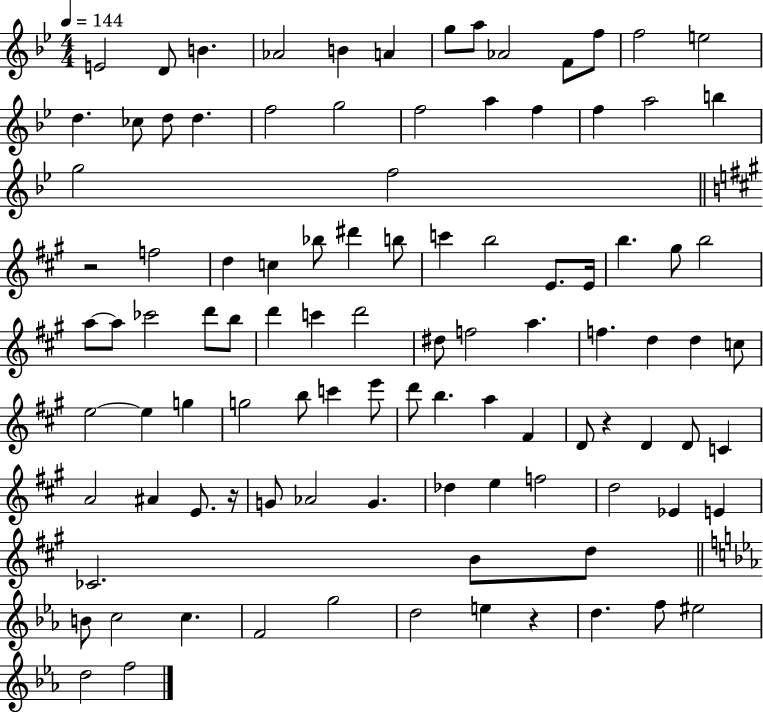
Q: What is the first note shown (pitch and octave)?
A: E4